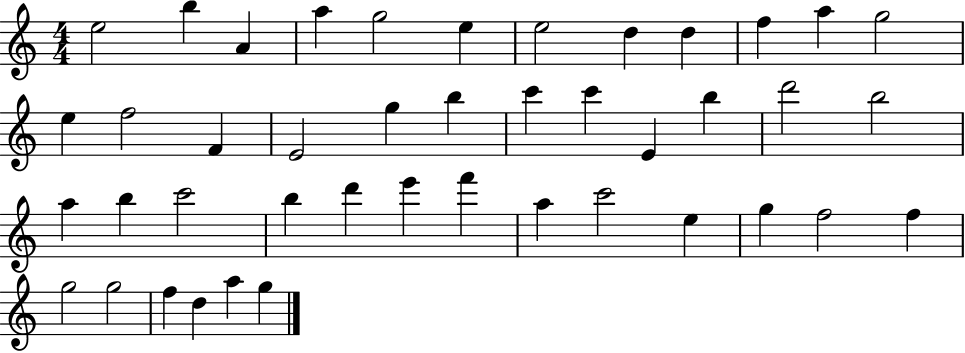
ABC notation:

X:1
T:
M:4/4
L:1/8
K:C
e4 b2 A2 | a2 g4 e2 | e4 d2 d2 | f2 a2 g4 |
e2 f4 F2 | E4 g2 b2 | c'2 c'2 E2 b2 | d'4 b4 |
a2 b2 c'4 | b2 d'2 e'2 f'2 | a2 c'4 e2 | g2 f4 f2 |
g4 g4 | f2 d2 a2 g2 |]